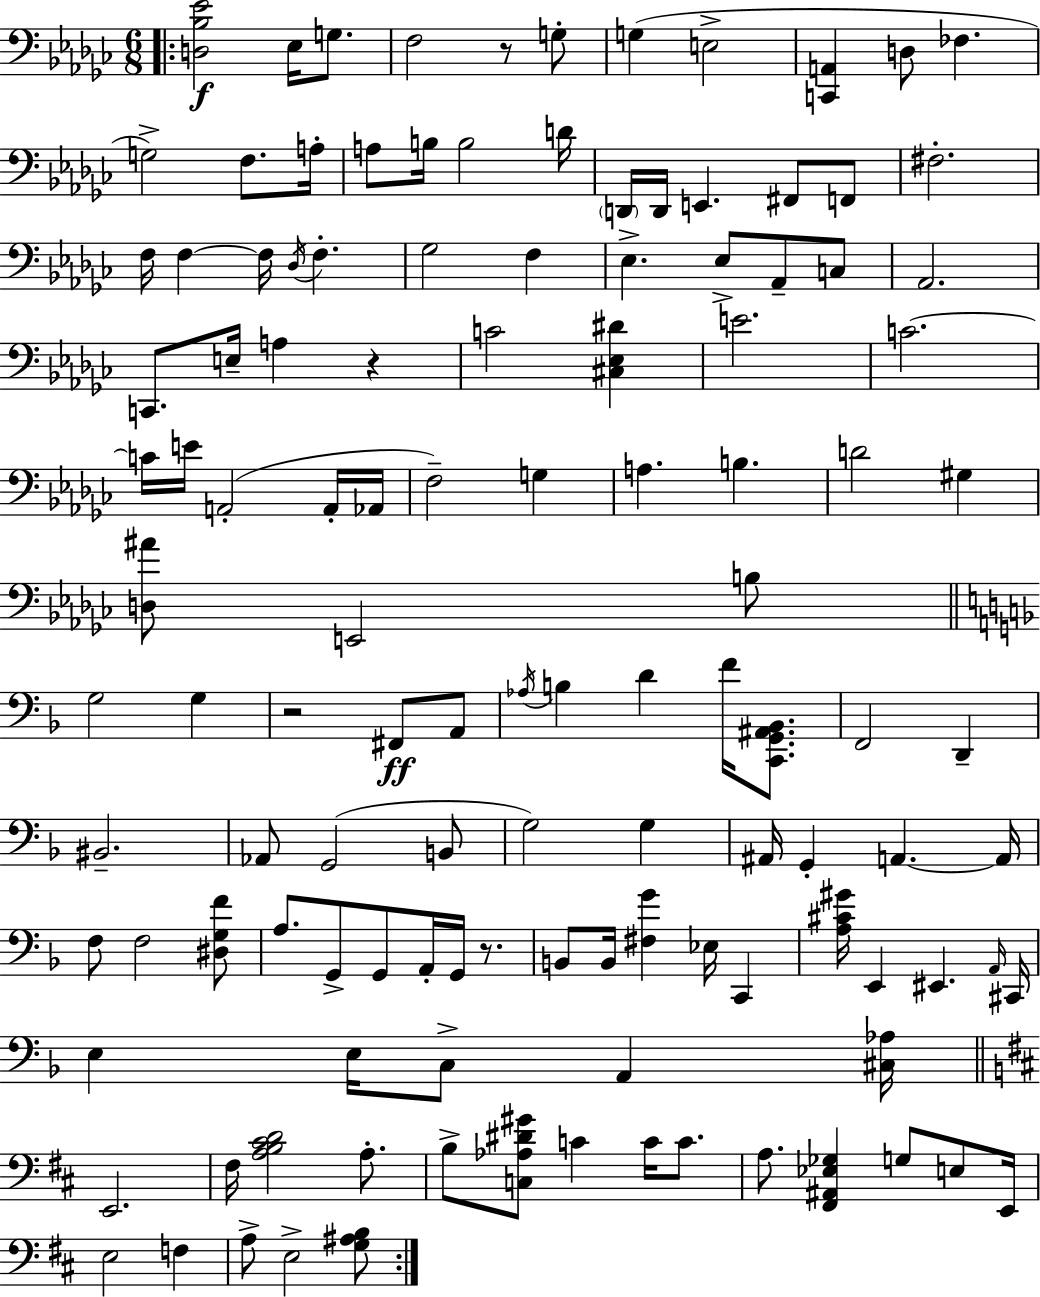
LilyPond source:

{
  \clef bass
  \numericTimeSignature
  \time 6/8
  \key ees \minor
  \repeat volta 2 { \bar ".|:" <d bes ees'>2\f ees16 g8. | f2 r8 g8-. | g4( e2-> | <c, a,>4 d8 fes4. | \break g2->) f8. a16-. | a8 b16 b2 d'16 | \parenthesize d,16 d,16 e,4. fis,8 f,8 | fis2.-. | \break f16 f4~ f16 \acciaccatura { des16 } f4.-. | ges2 f4 | ees4.-> ees8-> aes,8-- c8 | aes,2. | \break c,8. e16-- a4 r4 | c'2 <cis ees dis'>4 | e'2. | c'2.~ | \break c'16 e'16 a,2-.( a,16-. aes,16 | f2--) g4 | a4. b4. | d'2 gis4 | \break <d ais'>8 e,2 b8 | \bar "||" \break \key f \major g2 g4 | r2 fis,8\ff a,8 | \acciaccatura { aes16 } b4 d'4 f'16 <c, g, ais, bes,>8. | f,2 d,4-- | \break bis,2.-- | aes,8 g,2( b,8 | g2) g4 | ais,16 g,4-. a,4.~ a,16 | \break f8 f2 <dis g f'>8 | a8. g,8-> g,8 a,16-. g,16 r8. | b,8 b,16 <fis g'>4 ees16 c,4 | <a cis' gis'>16 e,4 eis,4. \grace { a,16 } cis,16 | \break e4 e16 c8-> a,4 <cis aes>16 | \bar "||" \break \key b \minor e,2. | fis16 <a b cis' d'>2 a8.-. | b8-> <c aes dis' gis'>8 c'4 c'16 c'8. | a8. <fis, ais, ees ges>4 g8 e8 e,16 | \break e2 f4 | a8-> e2-> <g ais b>8 | }
}